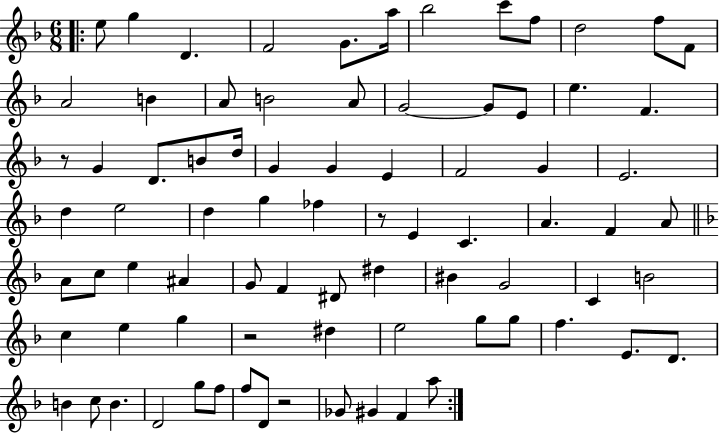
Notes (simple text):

E5/e G5/q D4/q. F4/h G4/e. A5/s Bb5/h C6/e F5/e D5/h F5/e F4/e A4/h B4/q A4/e B4/h A4/e G4/h G4/e E4/e E5/q. F4/q. R/e G4/q D4/e. B4/e D5/s G4/q G4/q E4/q F4/h G4/q E4/h. D5/q E5/h D5/q G5/q Fb5/q R/e E4/q C4/q. A4/q. F4/q A4/e A4/e C5/e E5/q A#4/q G4/e F4/q D#4/e D#5/q B#4/q G4/h C4/q B4/h C5/q E5/q G5/q R/h D#5/q E5/h G5/e G5/e F5/q. E4/e. D4/e. B4/q C5/e B4/q. D4/h G5/e F5/e F5/e D4/e R/h Gb4/e G#4/q F4/q A5/e